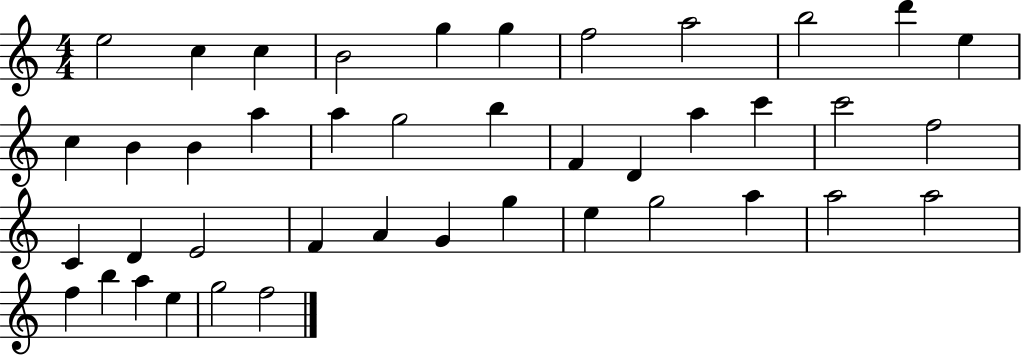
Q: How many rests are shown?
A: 0